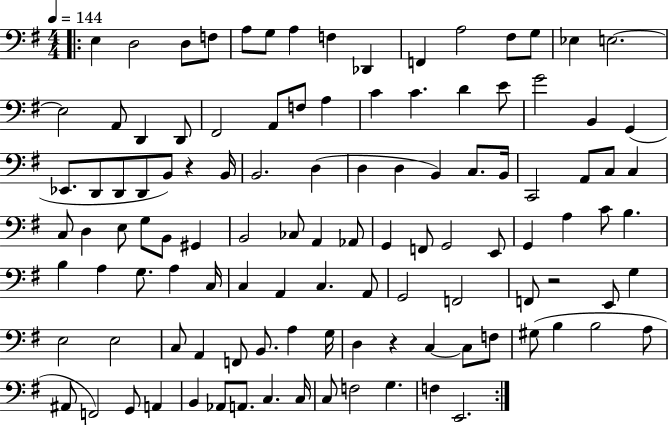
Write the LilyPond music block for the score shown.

{
  \clef bass
  \numericTimeSignature
  \time 4/4
  \key g \major
  \tempo 4 = 144
  \repeat volta 2 { \bar ".|:" e4 d2 d8 f8 | a8 g8 a4 f4 des,4 | f,4 a2 fis8 g8 | ees4 e2.~ | \break e2 a,8 d,4 d,8 | fis,2 a,8 f8 a4 | c'4 c'4. d'4 e'8 | g'2 b,4 g,4( | \break ees,8. d,8 d,8 d,8 b,8) r4 b,16 | b,2. d4( | d4 d4 b,4) c8. b,16 | c,2 a,8 c8 c4 | \break c8 d4 e8 g8 b,8 gis,4 | b,2 ces8 a,4 aes,8 | g,4 f,8 g,2 e,8 | g,4 a4 c'8 b4. | \break b4 a4 g8. a4 c16 | c4 a,4 c4. a,8 | g,2 f,2 | f,8 r2 e,8 g4 | \break e2 e2 | c8 a,4 f,8 b,8. a4 g16 | d4 r4 c4~ c8 f8 | gis8( b4 b2 a8 | \break ais,8 f,2) g,8 a,4 | b,4 aes,8 a,8. c4. c16 | c8 f2 g4. | f4 e,2. | \break }
}